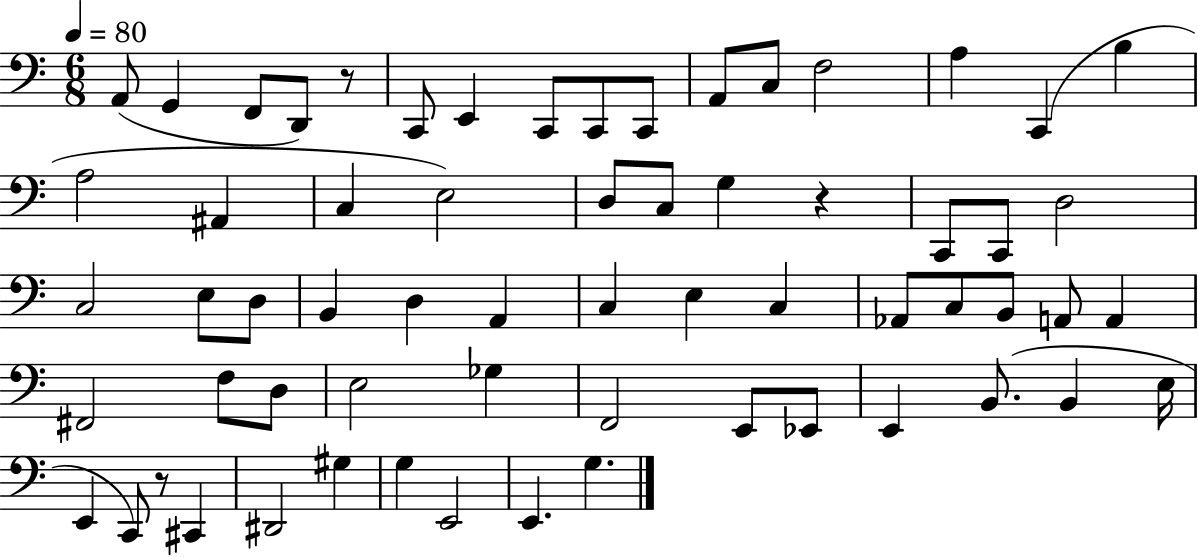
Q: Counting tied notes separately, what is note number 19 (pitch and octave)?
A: E3